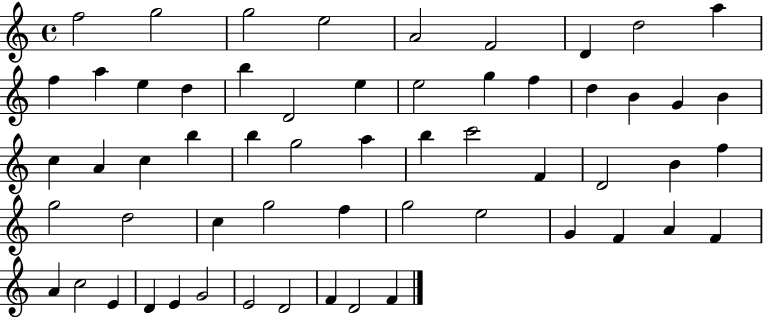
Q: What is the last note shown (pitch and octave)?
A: F4